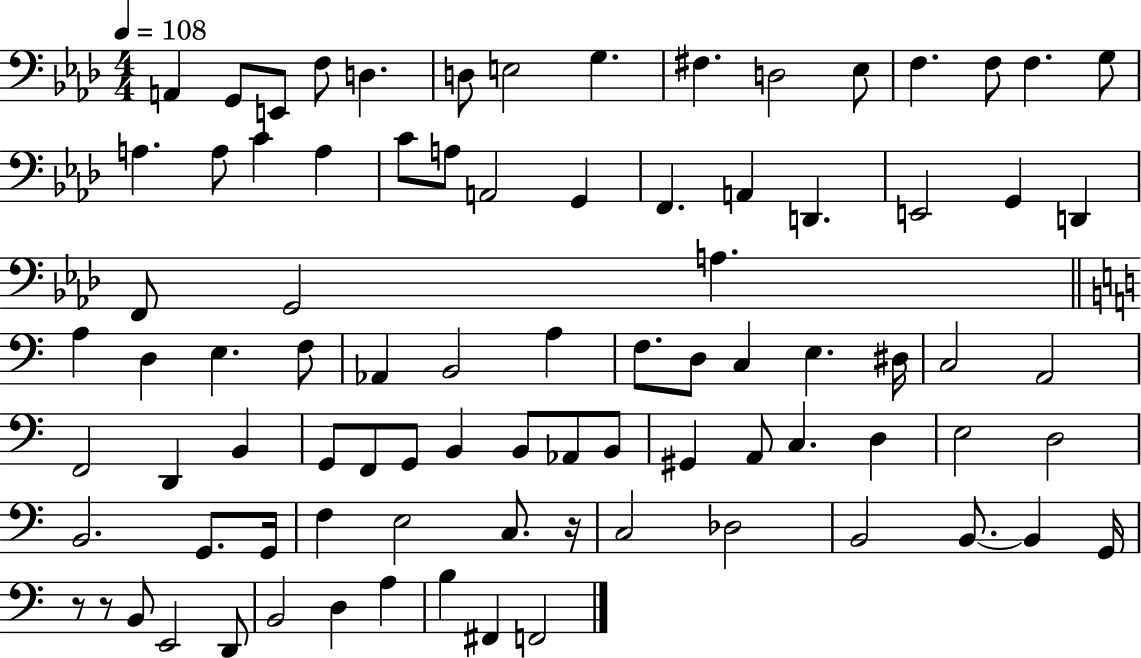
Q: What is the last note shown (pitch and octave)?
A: F2